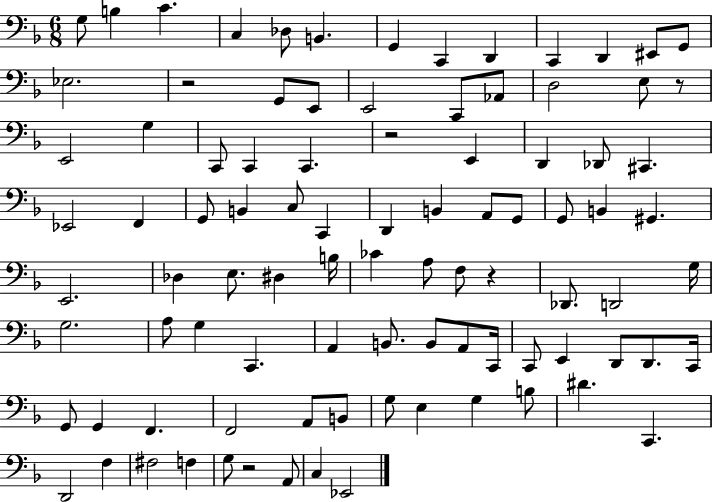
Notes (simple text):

G3/e B3/q C4/q. C3/q Db3/e B2/q. G2/q C2/q D2/q C2/q D2/q E#2/e G2/e Eb3/h. R/h G2/e E2/e E2/h C2/e Ab2/e D3/h E3/e R/e E2/h G3/q C2/e C2/q C2/q. R/h E2/q D2/q Db2/e C#2/q. Eb2/h F2/q G2/e B2/q C3/e C2/q D2/q B2/q A2/e G2/e G2/e B2/q G#2/q. E2/h. Db3/q E3/e. D#3/q B3/s Cb4/q A3/e F3/e R/q Db2/e. D2/h G3/s G3/h. A3/e G3/q C2/q. A2/q B2/e. B2/e A2/e C2/s C2/e E2/q D2/e D2/e. C2/s G2/e G2/q F2/q. F2/h A2/e B2/e G3/e E3/q G3/q B3/e D#4/q. C2/q. D2/h F3/q F#3/h F3/q G3/e R/h A2/e C3/q Eb2/h